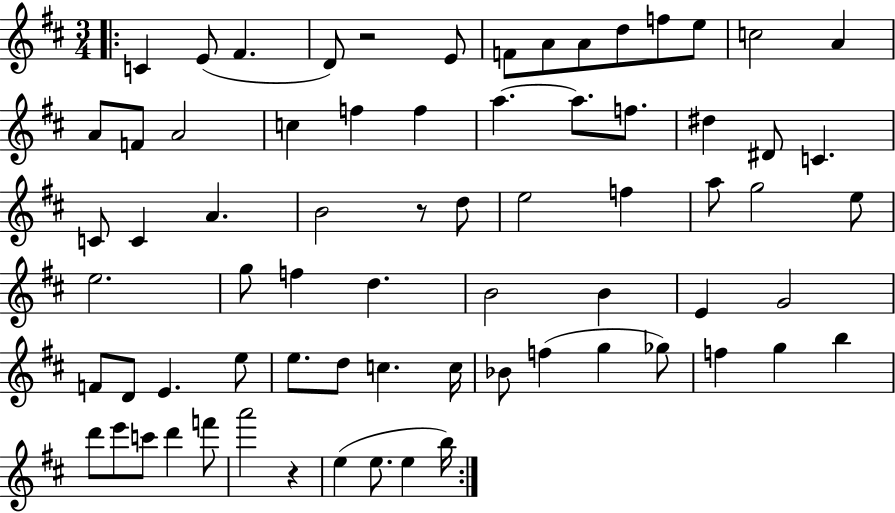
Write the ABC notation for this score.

X:1
T:
M:3/4
L:1/8
K:D
|: =C2 (E F3 | D) z4 E | =F A A d =f e | =c4 A2 |
A =F A4 | =c2 =f2 =f2 | a3- a3/2 =f3/2 | ^d2 ^D =C3 |
=C =C2 A3 | B4 z d | e4 =f2 | a g4 e |
e6 | g =f2 d3 | B4 B2 | E2 G4 |
=F D E3 e | e3/2 d =c3 =c/2 | _B (=f2 g2 _g) | =f2 g2 b2 |
d' e' =c' d'2 =f' | a'4 z2 | (e2 e3/2 e2 b/2) :|